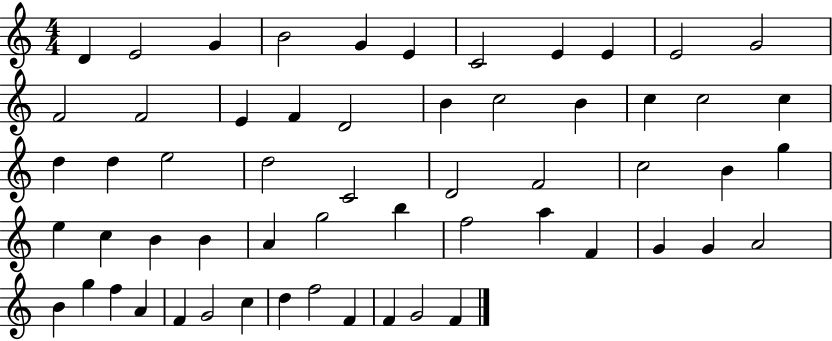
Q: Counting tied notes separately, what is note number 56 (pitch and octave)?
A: F4